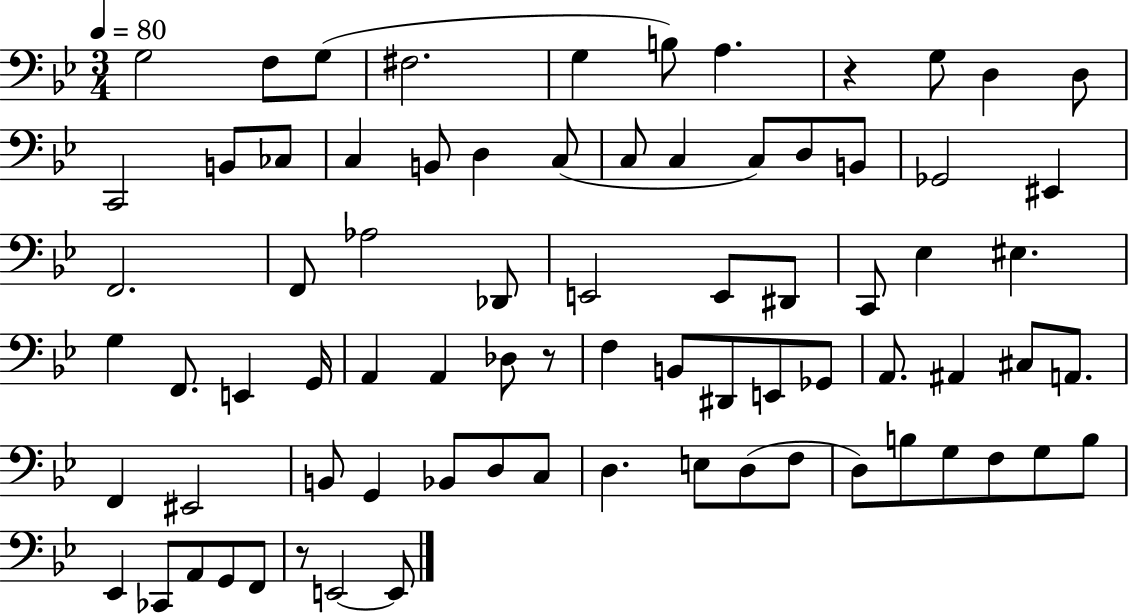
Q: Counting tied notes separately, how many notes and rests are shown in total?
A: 77